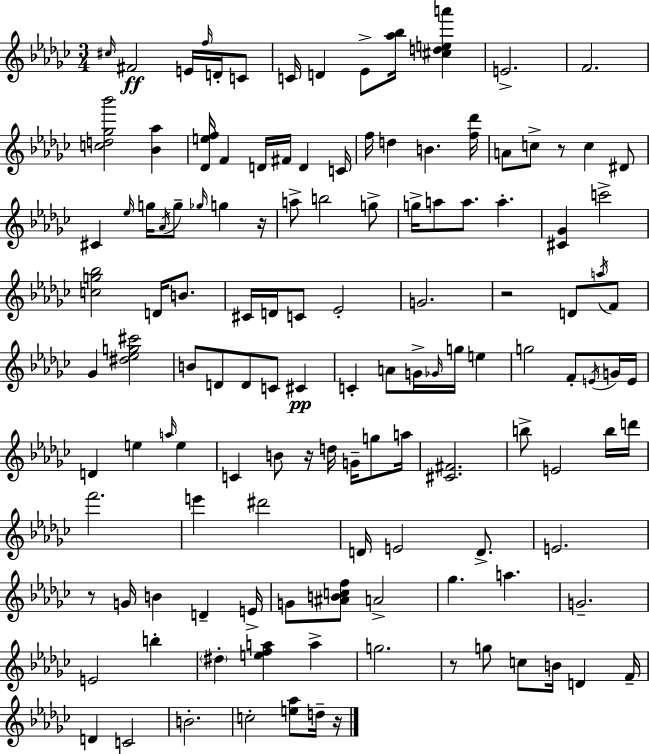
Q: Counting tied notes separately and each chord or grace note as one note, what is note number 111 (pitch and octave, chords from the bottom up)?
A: A5